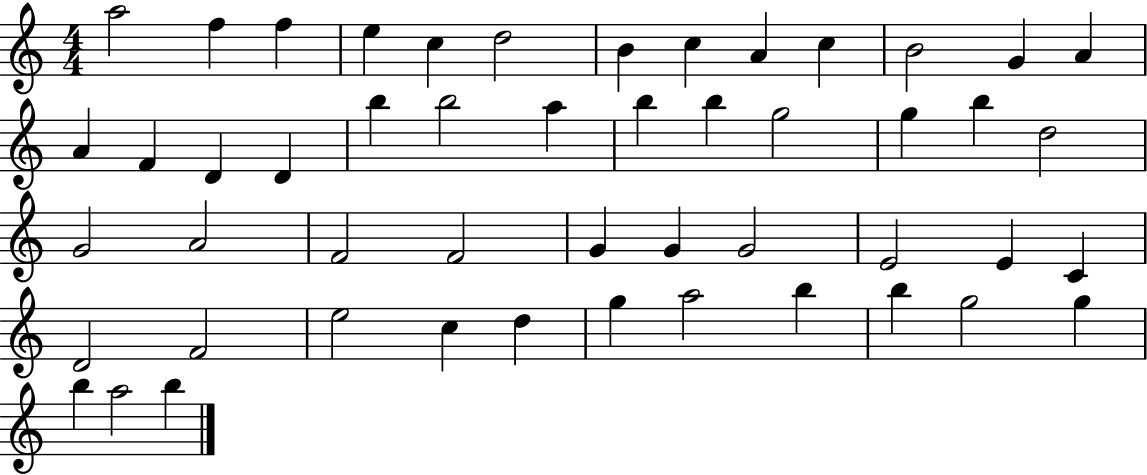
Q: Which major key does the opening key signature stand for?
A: C major